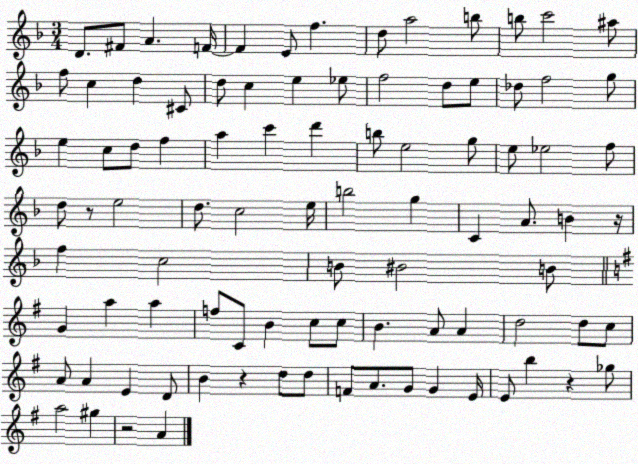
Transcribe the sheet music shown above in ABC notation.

X:1
T:
M:3/4
L:1/8
K:F
D3/2 ^F A3 =F/2- | F2 E f3 | d a4 =b | =b c'4 ^a |
f c2 d2 ^C | d c2 e2 _e | f4 d e | _d f4 g |
e2 c d f2 | a2 c'2 d'2 | =b e4 g | e _e4 f |
d z e4 | d3/2 c4 e/2 | =b4 g2 | C2 A3/2 =B2 z/2 |
f2 c4 | =B ^B4 =B ||
K:Em
G2 a2 a2 | =f C B2 c c | B3 A A2 | d4 d c |
A A2 E2 D | B2 z2 d d | =F A3/2 G G2 E/2 | E b2 z2 _g |
a4 ^g2 | z4 A2 |]